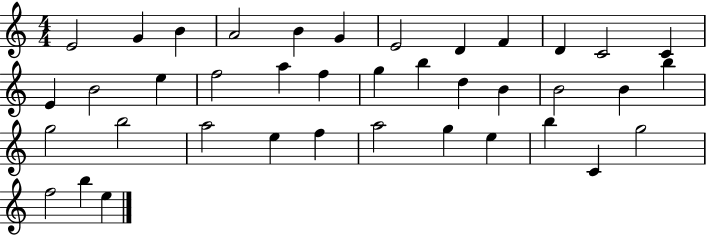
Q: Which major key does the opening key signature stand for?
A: C major